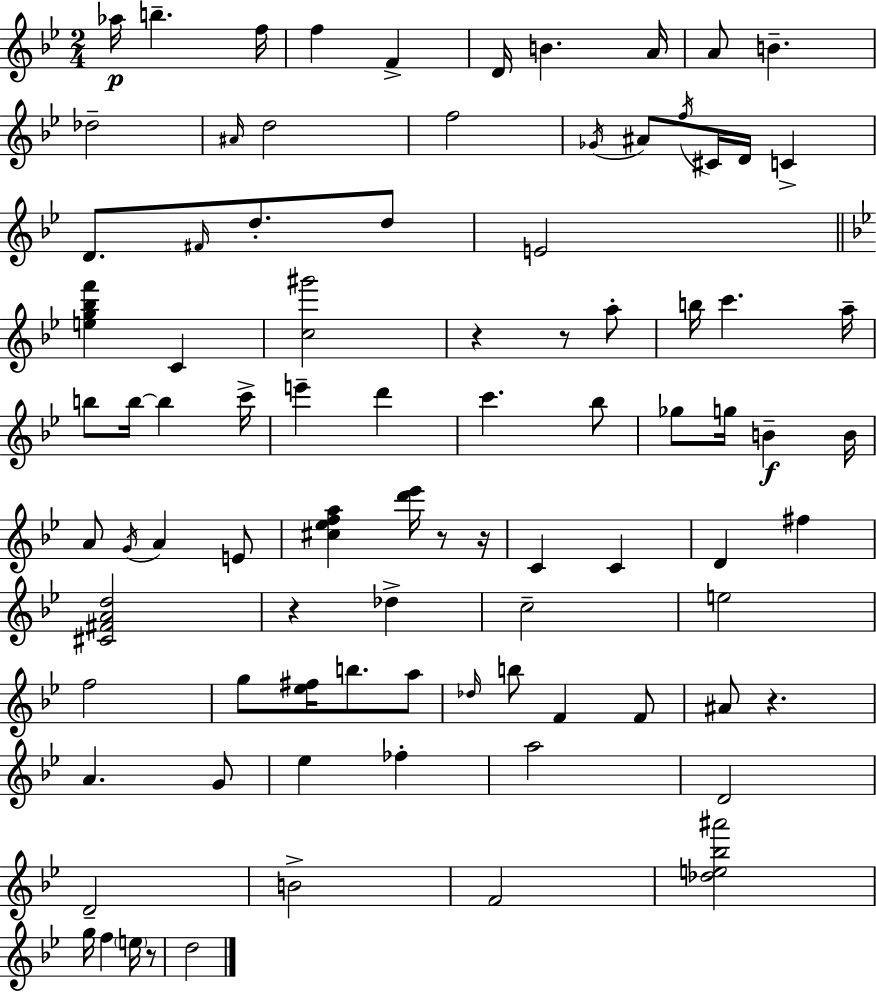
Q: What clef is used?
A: treble